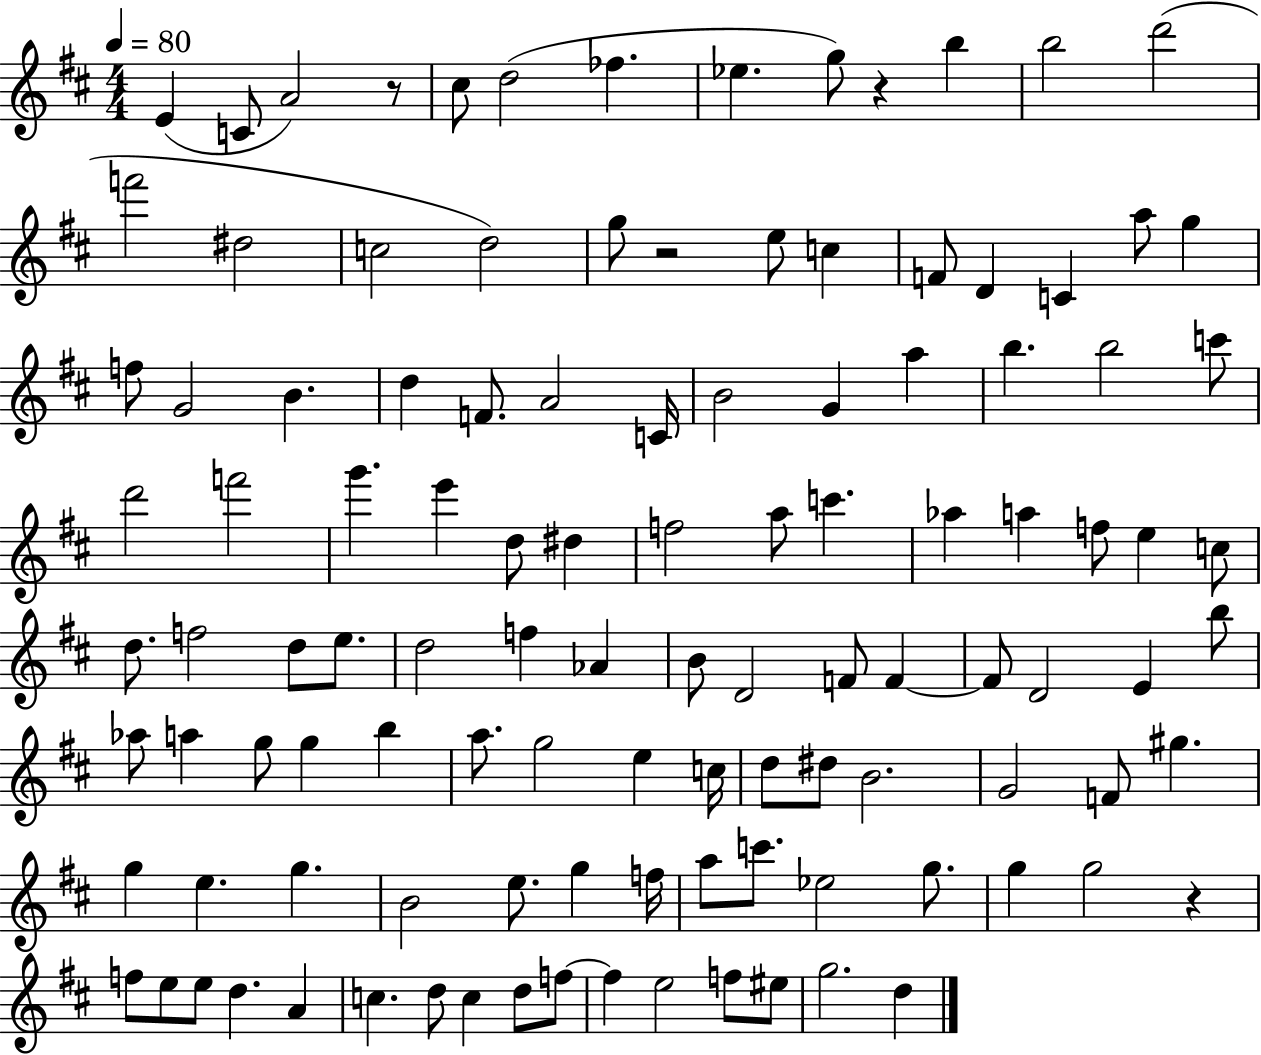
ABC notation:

X:1
T:
M:4/4
L:1/8
Q:1/4=80
K:D
(E2 =C A4) z | c (d4 _f3 | _e3 g) z2 b2 | b4 (d'4 |
=f'4 ^d4 | =c4 d4) | g z4 e =c2 | =F D2 =C2 a g2 |
=f G4 B3 | d2 =F3/2 A4 =C/2 | B4 G2 a2 | b3 b4 =c' |
d'4 =f'4 | g'3 e'2 d ^d2 | =f4 a =c'3 | _a2 =a2 =f e2 =c |
d3/2 =f4 d e3/2 | d4 =f2 _A2 | B D4 =F =F2- | =F D4 E2 b |
_a =a2 g g2 b2 | a3/2 g4 e2 =c/2 | d ^d B6 | G4 =F ^g3 |
g2 e3 g3 | B4 e3/2 g2 =f/2 | a =c'3/2 _e4 g3/2 | g2 g4 z2 |
=f e e d3 A2 | =c3 d =c2 d =f- | =f2 e4 =f ^e | g6 d2 |]